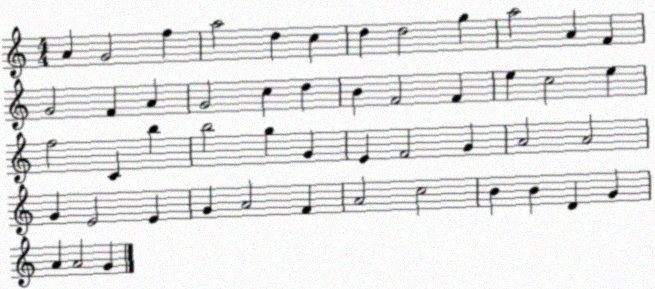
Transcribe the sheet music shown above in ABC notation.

X:1
T:
M:4/4
L:1/8
K:C
A2 G4 f2 | a4 d2 c2 | d2 d4 g2 | a4 A2 F2 |
G4 F2 A2 | G4 c2 d2 | B2 F4 F2 | e2 c4 e2 |
f4 C2 b2 | b4 g2 G2 | E2 F4 G2 | A4 A4 |
G2 E4 E2 | G2 A4 F2 | A4 c4 | B2 B2 D2 G2 |
A2 A4 G2 |]